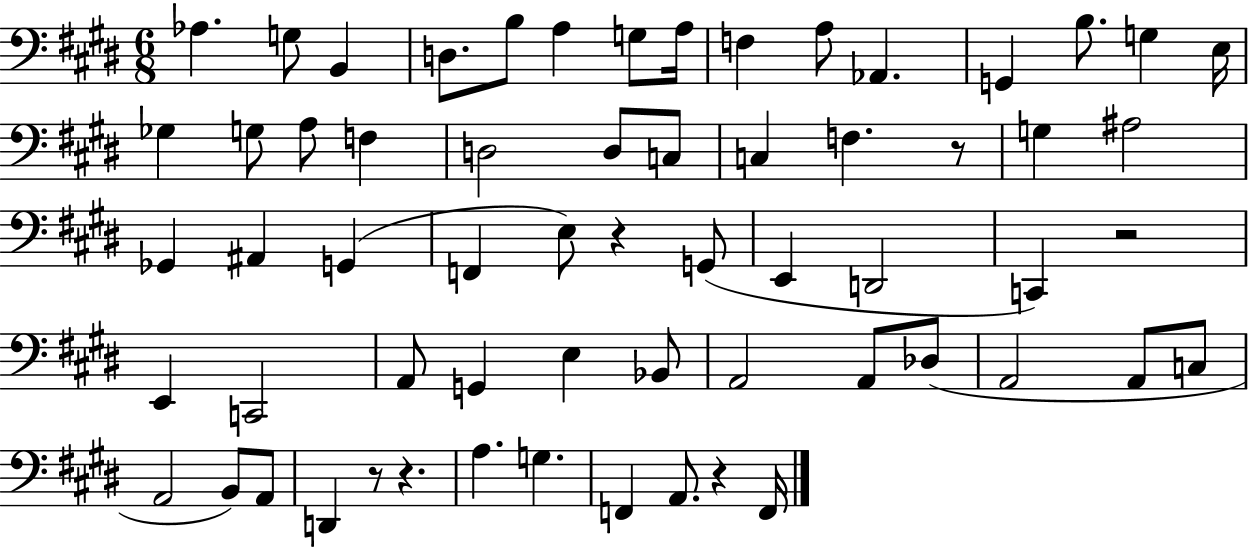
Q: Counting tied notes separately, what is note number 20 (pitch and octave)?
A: D3